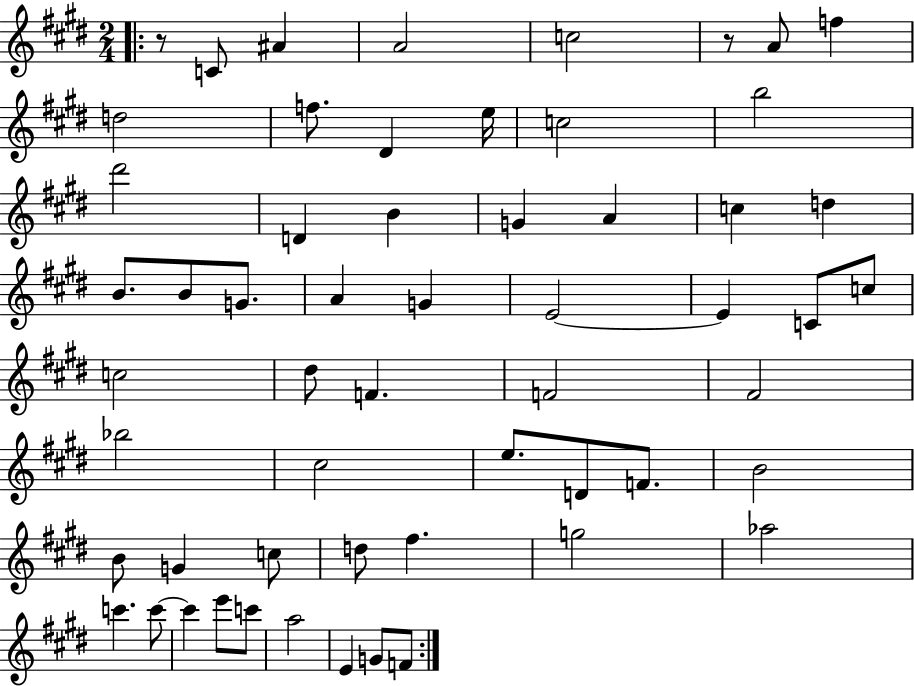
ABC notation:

X:1
T:
M:2/4
L:1/8
K:E
|: z =C ^A2 | A4 | =c4 | z A =f2 |
=d4 | =f3/2 D2 e/2 | =c4 | b4 |
d'4 | =D2 B2 | =G2 A2 | =c2 =d2 |
B3/2 B =G3/2 | A2 =G2 | E4- | E2 =C =c |
=c4 | d =F3 | =F4 | F4 |
_b4 | c4 | e3/2 =D =F3/2 | B4 |
B =G2 =c | =d f3 | =g4 | _a4 |
=c'3 =c'- | =c'2 e' =c' | a4 | E2 =G =F :|